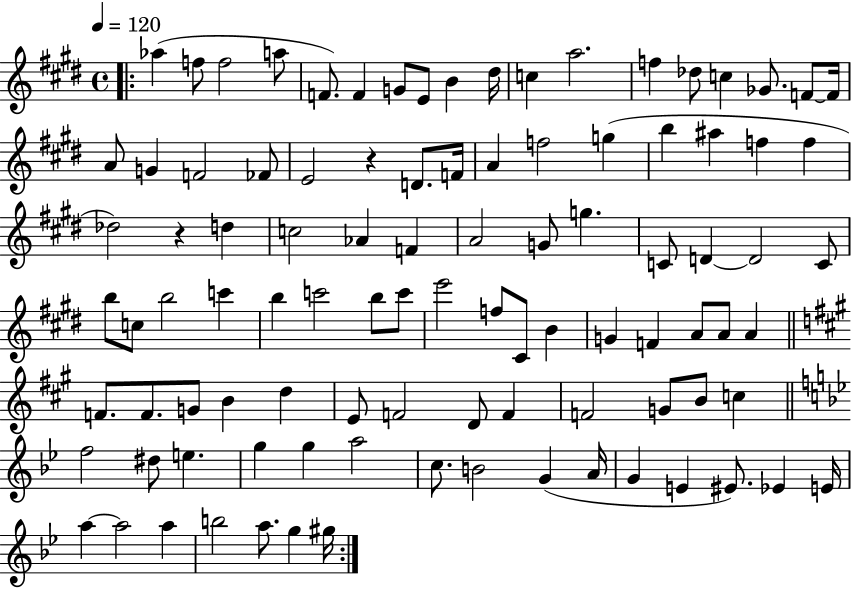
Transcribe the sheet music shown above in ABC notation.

X:1
T:
M:C
L:1/8
Q:1/4=120
K:E
|: (_a2 =f =f4 =a | =F3/2) =F2 =G E B2 d/2 | =c2 a6 | =f2 _d =c2 _G3/2 =F- =F/2 |
A =G2 =F4 _F | E4 z2 =D3/2 =F/2 | A2 =f4 (=g2 | b2 ^a2 =f2 =f2 |
_d4) z2 =d2 | =c4 _A2 =F2 | A4 =G =g3 | =C =D2- =D4 =C |
b =c b4 =c'2 | b2 =c'4 b =c' | e'4 =f C B2 | =G2 =F2 A A A2 ||
K:A
=F3/2 =F3/2 =G B2 d2 | E =F4 D =F2 | =F4 =G B =c2 ||
K:Bb
f4 ^d =e3 | g2 g2 a4 | c3/2 =B4 (G2 A/2 | G2 =E2 ^E3/2) _E2 =E/2 |
a2- a4 a2 | =b4 a3/2 g2 ^g/2 :|